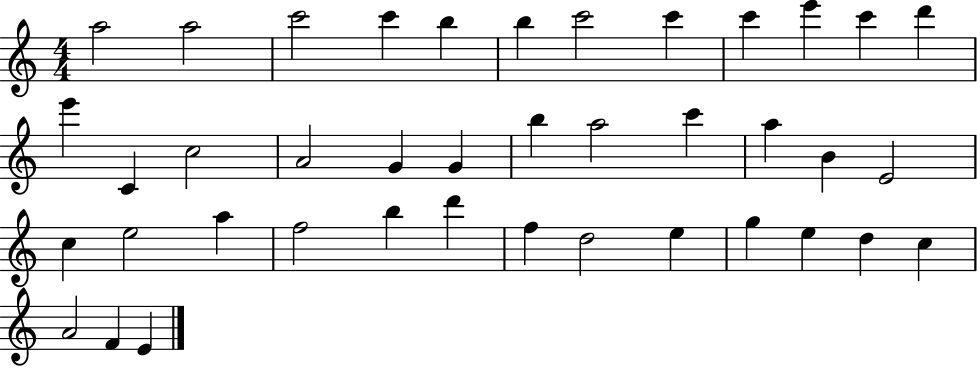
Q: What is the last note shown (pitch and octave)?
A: E4